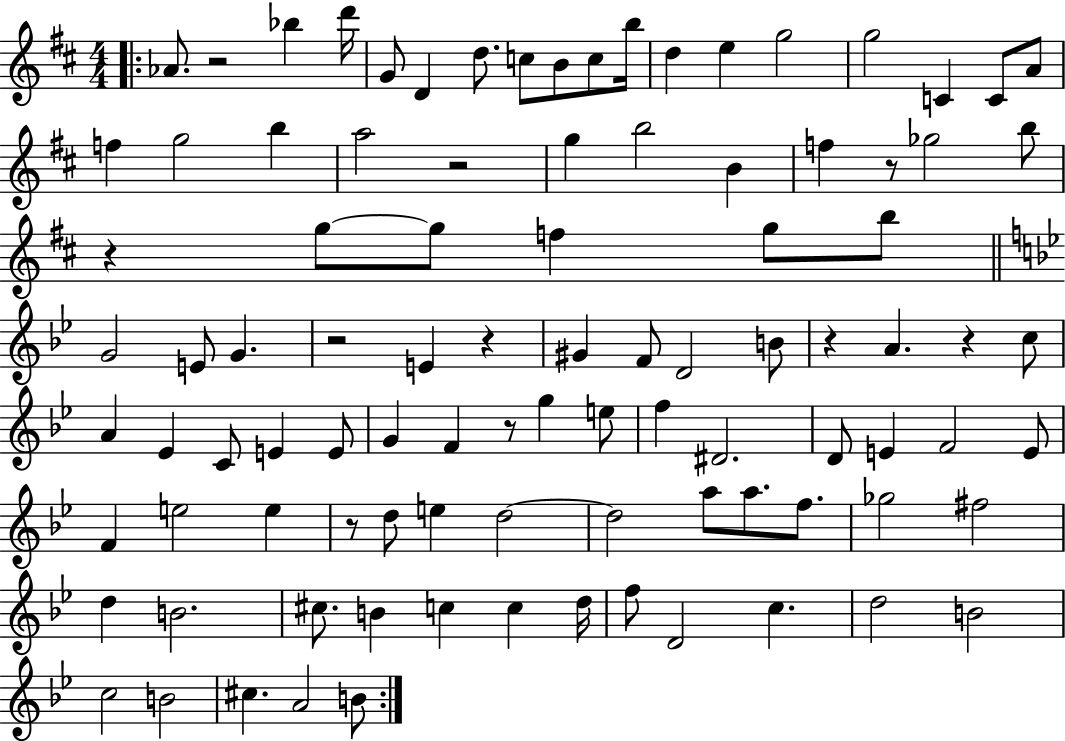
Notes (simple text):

Ab4/e. R/h Bb5/q D6/s G4/e D4/q D5/e. C5/e B4/e C5/e B5/s D5/q E5/q G5/h G5/h C4/q C4/e A4/e F5/q G5/h B5/q A5/h R/h G5/q B5/h B4/q F5/q R/e Gb5/h B5/e R/q G5/e G5/e F5/q G5/e B5/e G4/h E4/e G4/q. R/h E4/q R/q G#4/q F4/e D4/h B4/e R/q A4/q. R/q C5/e A4/q Eb4/q C4/e E4/q E4/e G4/q F4/q R/e G5/q E5/e F5/q D#4/h. D4/e E4/q F4/h E4/e F4/q E5/h E5/q R/e D5/e E5/q D5/h D5/h A5/e A5/e. F5/e. Gb5/h F#5/h D5/q B4/h. C#5/e. B4/q C5/q C5/q D5/s F5/e D4/h C5/q. D5/h B4/h C5/h B4/h C#5/q. A4/h B4/e